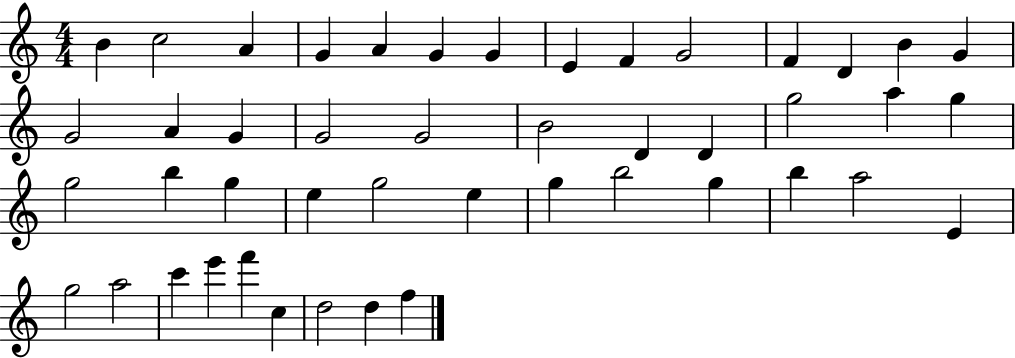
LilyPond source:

{
  \clef treble
  \numericTimeSignature
  \time 4/4
  \key c \major
  b'4 c''2 a'4 | g'4 a'4 g'4 g'4 | e'4 f'4 g'2 | f'4 d'4 b'4 g'4 | \break g'2 a'4 g'4 | g'2 g'2 | b'2 d'4 d'4 | g''2 a''4 g''4 | \break g''2 b''4 g''4 | e''4 g''2 e''4 | g''4 b''2 g''4 | b''4 a''2 e'4 | \break g''2 a''2 | c'''4 e'''4 f'''4 c''4 | d''2 d''4 f''4 | \bar "|."
}